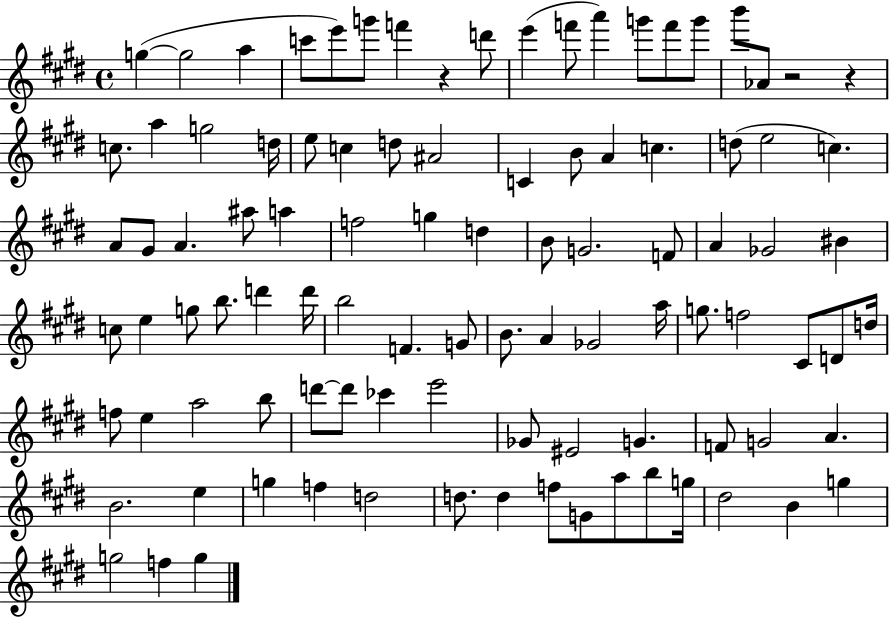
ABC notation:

X:1
T:
M:C
L:1/8
K:E
(=g2- =g4 a2 | =c' e') =g' =f'2 z2 =d' | (e'2 =f' a'2) =g' =f' =g' | b' _A z4 z2 |
=c3/2 a2 =g4 =d/2 | e =c2 =d ^A4 | =C2 B A2 =c3 | (=d e4 =c3) |
A G A3 ^a =a2 | =f4 =g2 =d2 | B =G6 =F | A2 _G4 ^B2 |
=c e2 =g b3/2 =d'2 =d'/2 | b4 =F3 =G | B3/2 A2 _G4 a/2 | =g3/2 =f4 C =D =d/2 |
=f e2 a4 b | =d'- =d' _c'2 e'4 | _G ^E4 =G3 | =F =G4 A3 |
B6 e2 | =g2 =f2 =d4 | =d3/2 =d2 =f =G a b =g/2 | d4 B2 =g2 |
=g4 =f2 =g2 |]